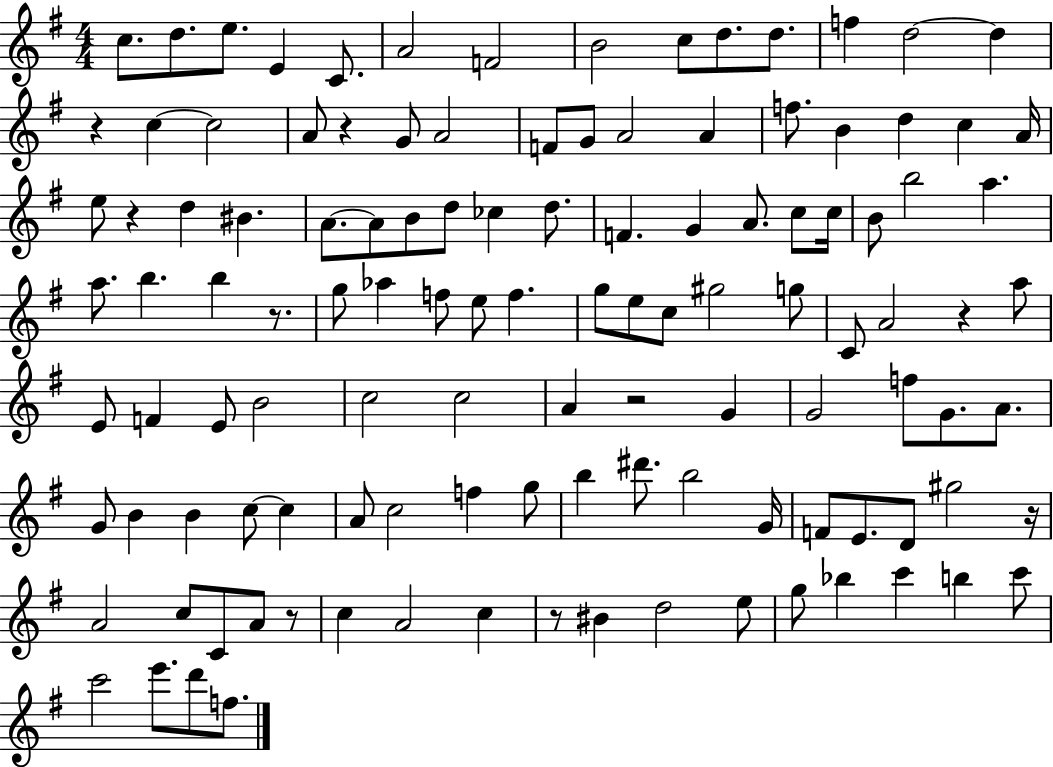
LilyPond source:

{
  \clef treble
  \numericTimeSignature
  \time 4/4
  \key g \major
  c''8. d''8. e''8. e'4 c'8. | a'2 f'2 | b'2 c''8 d''8. d''8. | f''4 d''2~ d''4 | \break r4 c''4~ c''2 | a'8 r4 g'8 a'2 | f'8 g'8 a'2 a'4 | f''8. b'4 d''4 c''4 a'16 | \break e''8 r4 d''4 bis'4. | a'8.~ a'8 b'8 d''8 ces''4 d''8. | f'4. g'4 a'8. c''8 c''16 | b'8 b''2 a''4. | \break a''8. b''4. b''4 r8. | g''8 aes''4 f''8 e''8 f''4. | g''8 e''8 c''8 gis''2 g''8 | c'8 a'2 r4 a''8 | \break e'8 f'4 e'8 b'2 | c''2 c''2 | a'4 r2 g'4 | g'2 f''8 g'8. a'8. | \break g'8 b'4 b'4 c''8~ c''4 | a'8 c''2 f''4 g''8 | b''4 dis'''8. b''2 g'16 | f'8 e'8. d'8 gis''2 r16 | \break a'2 c''8 c'8 a'8 r8 | c''4 a'2 c''4 | r8 bis'4 d''2 e''8 | g''8 bes''4 c'''4 b''4 c'''8 | \break c'''2 e'''8. d'''8 f''8. | \bar "|."
}